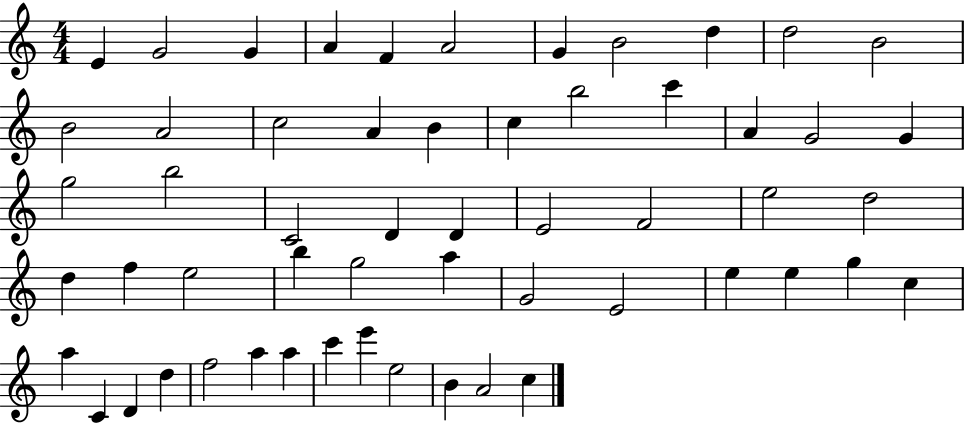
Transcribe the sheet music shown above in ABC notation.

X:1
T:
M:4/4
L:1/8
K:C
E2 G4 G2 | A2 F2 A4 | G2 B4 d2 | d4 B4 |
B4 A4 | c4 A2 B2 | c2 b4 c'2 | A2 G4 G2 |
g4 b4 | C4 D2 D2 | E4 F4 | e4 d4 |
d2 f2 e4 | b2 g4 a2 | G4 E4 | e2 e2 g2 c2 |
a2 C2 D2 d2 | f4 a2 a2 | c'2 e'2 e4 | B2 A4 c2 |]